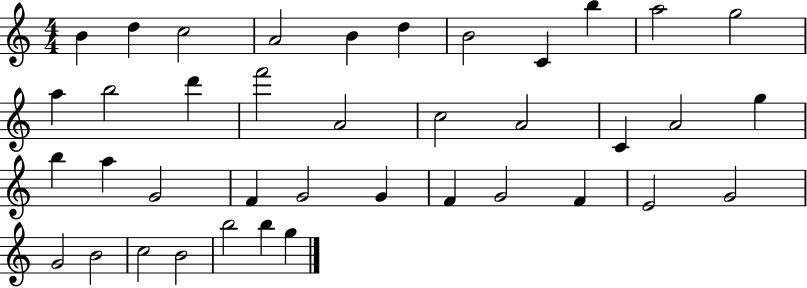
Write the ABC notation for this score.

X:1
T:
M:4/4
L:1/8
K:C
B2 d2 c4 | A4 B2 d2 | B4 C2 b2 | a4 g4 |
a2 b4 d'2 | f'4 A4 | c4 A4 | C2 A4 g2 |
b2 a2 G4 | F2 G4 G2 | F2 G4 F2 | E4 G4 |
G4 B4 | c4 B4 | b4 b2 g2 |]